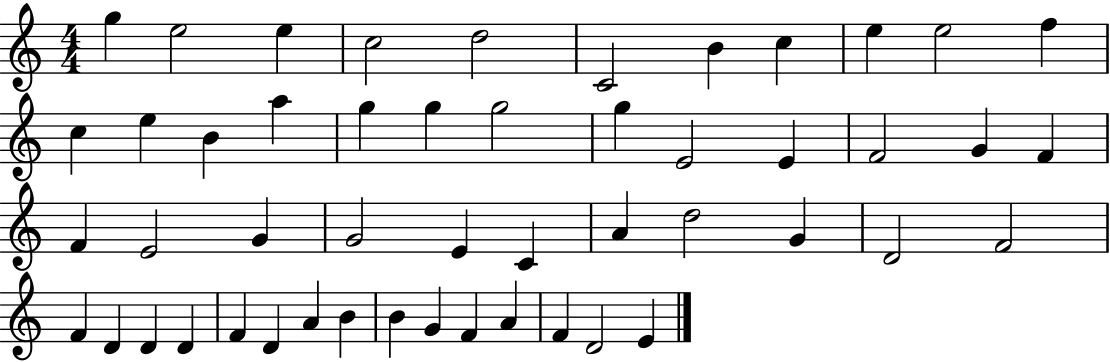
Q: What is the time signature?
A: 4/4